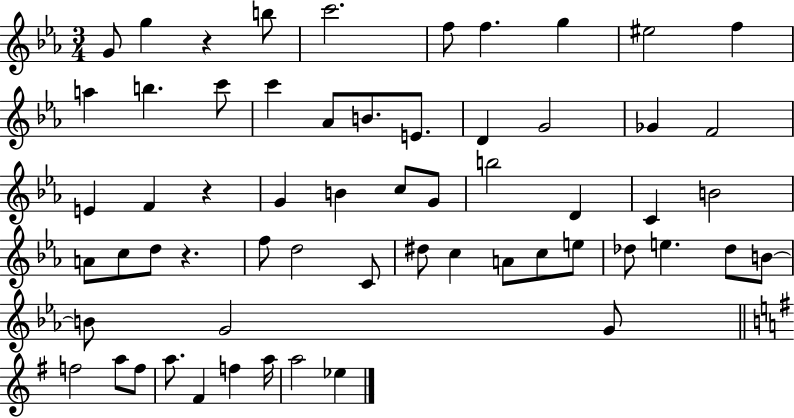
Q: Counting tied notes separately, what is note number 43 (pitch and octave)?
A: E5